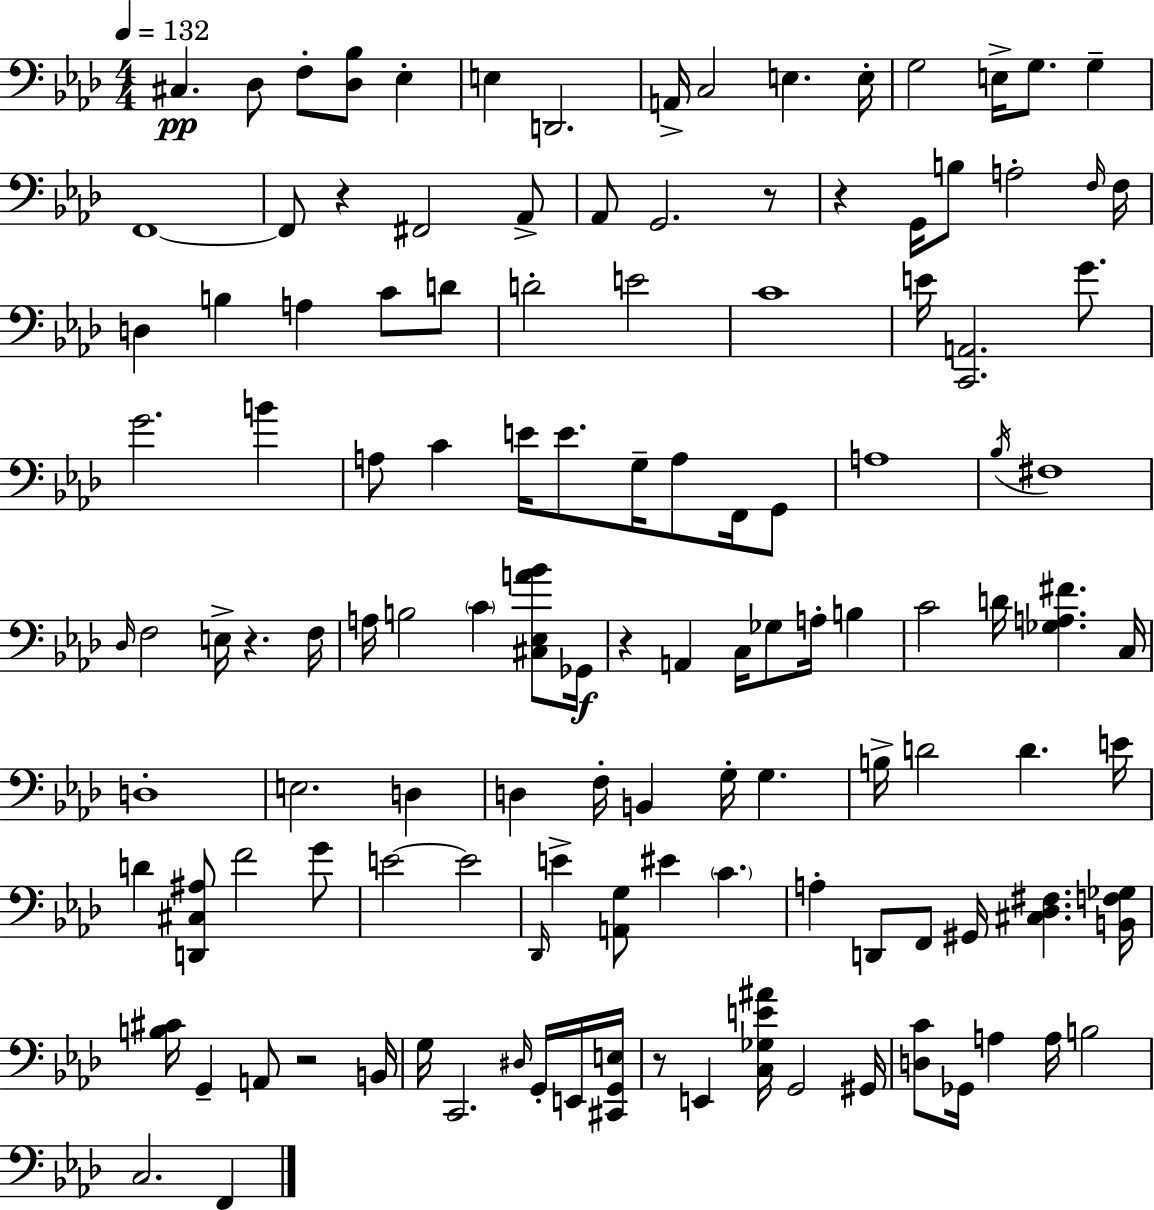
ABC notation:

X:1
T:
M:4/4
L:1/8
Q:1/4=132
K:Fm clef=bass
!pp!^C,3 D, .F, [D,B,] .E,2 | =E,2 =D,,6 | !accent!=A,,/2 C,4 =E,3 .=E,/2 | G,4 !accent!=E,/2 G,3/2 !tenuto!G,2 |
F,,8- | F,, z2 ^F,,4 !accent!A,, | A,, G,,6 z | z2 G,,/2 =B, .=A,4 {F,/2} F,/2 |
=D,2 =B,2 =A,2 C =D | .=D4 =E4 | C8 | =E/2 [C,,=A,,]6 G3/2 |
G6 =B2 | =A, C2 =E/2 =E3/2 !tenuto!G,/2 =A, F,,/2 G,, | =A,8 | {/B,/2} ^F,8 |
{D,/2} F,4 !accent!=E,/2 z3 F,/2 | =A,/2 =B,4 C2 [^C,E,=A_B] !f!_G,,/2 | z2 =A,,2 C,/2 _G, .=A,/2 =B,2 | C4 =D/2 [_G,=A,^F]3 C,/2 |
.=D,8 | =E,6 =D,2 | =D,2 .F,/2 =B,,2 .G,/2 G,3 | !accent!=B,/2 =D4 =D3 =E/2 |
=D2 [=D,,^C,^A,] F4 G | =E4- =E4 | {D,,/2} !accent!=E2 [=A,,G,] ^E2 C3 | .=A,2 =D,, F,, ^G,,/2 [^C,_D,^F,]3 [=B,,=F,_G,]/2 |
[=B,^C]/2 !tenuto!G,,2 =A,, z4 =B,,/2 | G,/2 C,,6 {^D,/2} .G,,/2 =E,,/2 [^C,,G,,=E,]/2 | z =E,,2 [C,_G,=E^A]/2 =G,,4 ^G,,/2 | [=D,C] _G,,/2 =A,2 =A,/2 =B,4 |
C,6 F,,2 |]